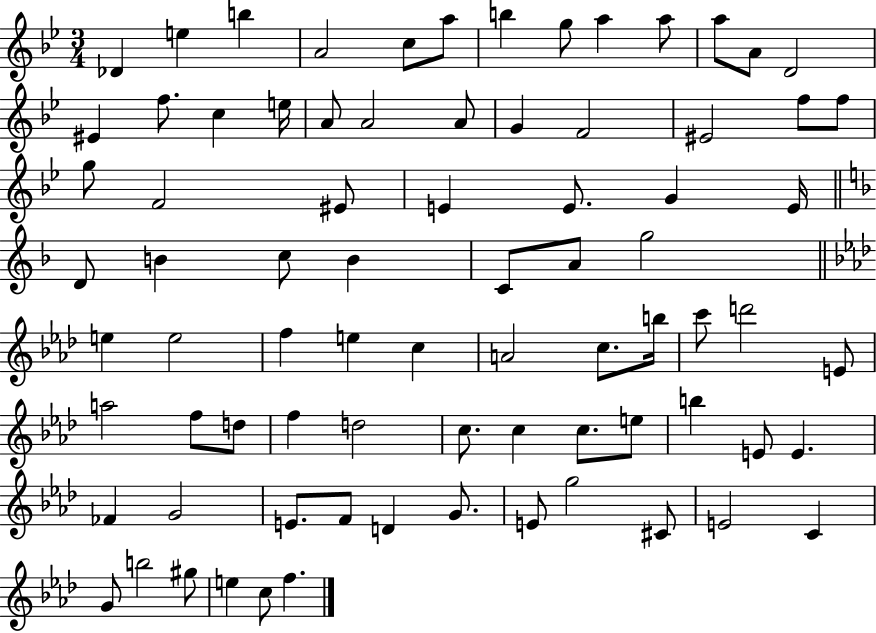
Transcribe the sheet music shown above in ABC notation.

X:1
T:
M:3/4
L:1/8
K:Bb
_D2 =e2 =b2 | A4 c a | =b2 g a2 a | a A D4 |
^E2 f3/2 c2 =e/2 | A A4 A | G2 F4 | ^E4 f f |
g F4 ^E | =E2 =E3/2 G2 =E/2 ||
K:Dm
D =B2 c =B2 | C A g4 ||
K:Ab
=e2 =e4 | f2 =e2 c2 | =A4 c3/2 =b/2 | c' =d'4 =E |
=a4 f =d | f2 =d4 | c3/2 c2 c3/2 =e | =b2 =E =E3 |
_F2 G4 | =E3/2 F =D2 G3/2 | =E g4 ^C | =E4 C2 |
G =b4 ^g | =e2 c f3 |]